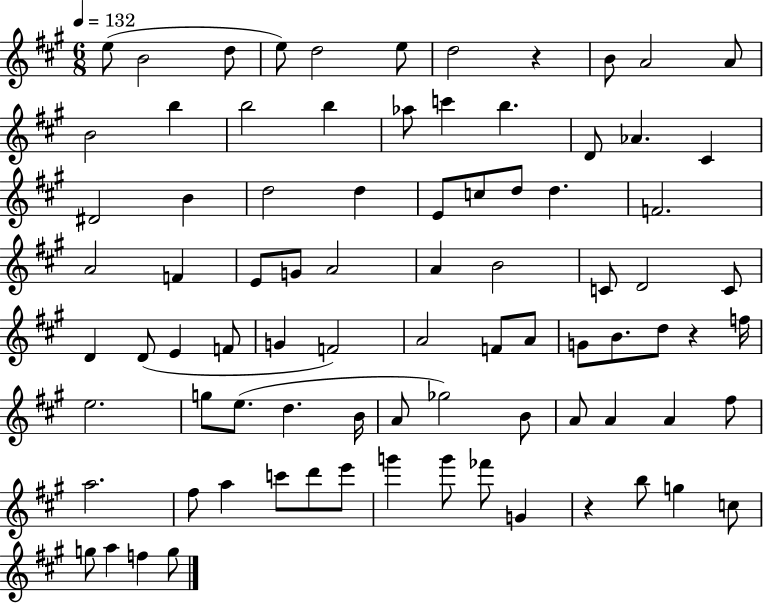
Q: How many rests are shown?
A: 3